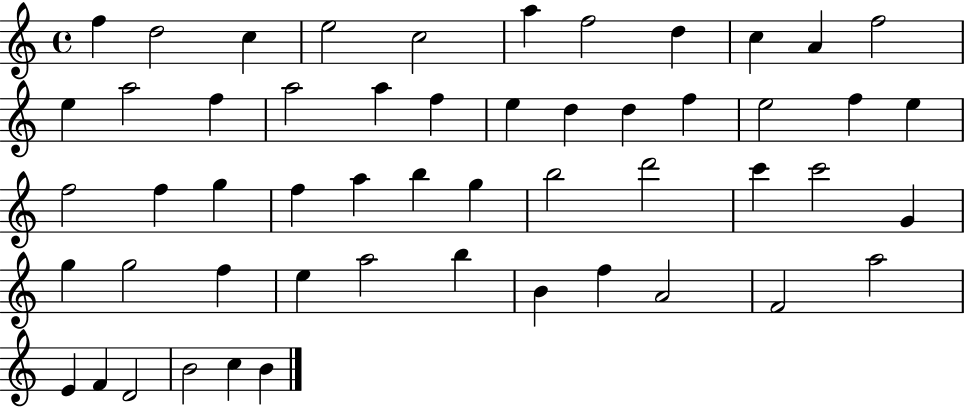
F5/q D5/h C5/q E5/h C5/h A5/q F5/h D5/q C5/q A4/q F5/h E5/q A5/h F5/q A5/h A5/q F5/q E5/q D5/q D5/q F5/q E5/h F5/q E5/q F5/h F5/q G5/q F5/q A5/q B5/q G5/q B5/h D6/h C6/q C6/h G4/q G5/q G5/h F5/q E5/q A5/h B5/q B4/q F5/q A4/h F4/h A5/h E4/q F4/q D4/h B4/h C5/q B4/q